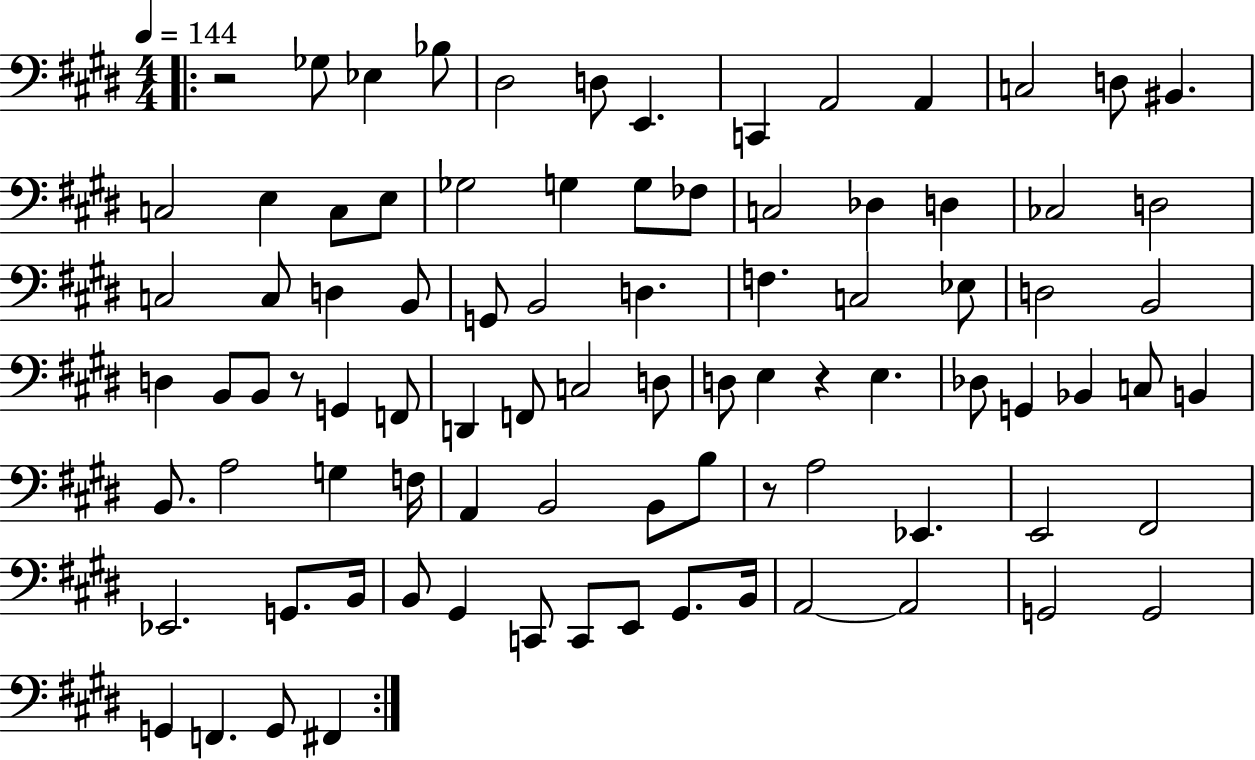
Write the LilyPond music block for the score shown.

{
  \clef bass
  \numericTimeSignature
  \time 4/4
  \key e \major
  \tempo 4 = 144
  \repeat volta 2 { \bar ".|:" r2 ges8 ees4 bes8 | dis2 d8 e,4. | c,4 a,2 a,4 | c2 d8 bis,4. | \break c2 e4 c8 e8 | ges2 g4 g8 fes8 | c2 des4 d4 | ces2 d2 | \break c2 c8 d4 b,8 | g,8 b,2 d4. | f4. c2 ees8 | d2 b,2 | \break d4 b,8 b,8 r8 g,4 f,8 | d,4 f,8 c2 d8 | d8 e4 r4 e4. | des8 g,4 bes,4 c8 b,4 | \break b,8. a2 g4 f16 | a,4 b,2 b,8 b8 | r8 a2 ees,4. | e,2 fis,2 | \break ees,2. g,8. b,16 | b,8 gis,4 c,8 c,8 e,8 gis,8. b,16 | a,2~ a,2 | g,2 g,2 | \break g,4 f,4. g,8 fis,4 | }
}